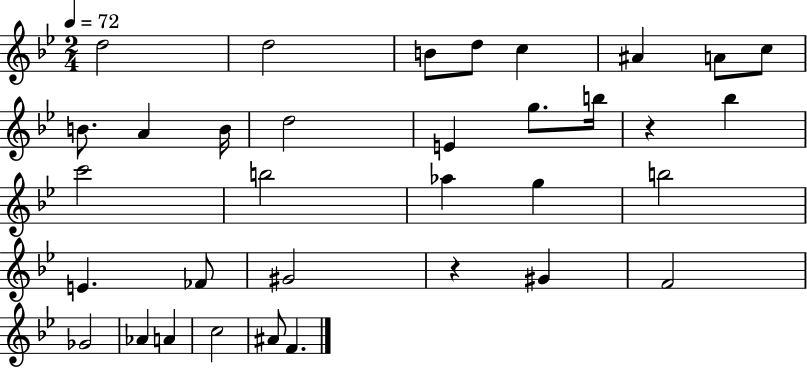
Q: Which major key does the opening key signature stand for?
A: Bb major